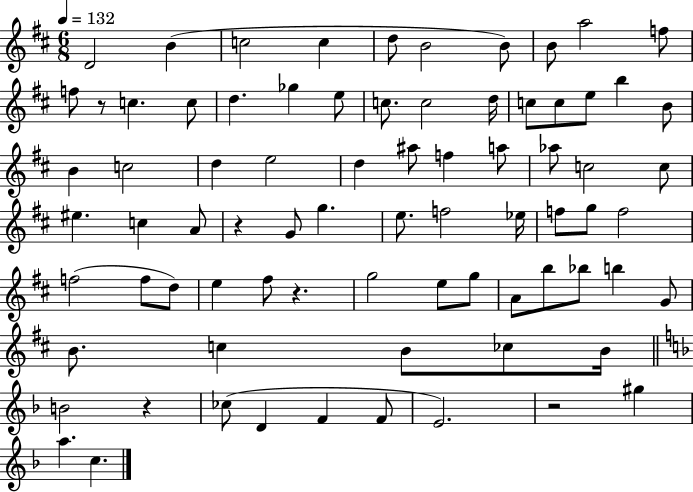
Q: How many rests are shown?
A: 5